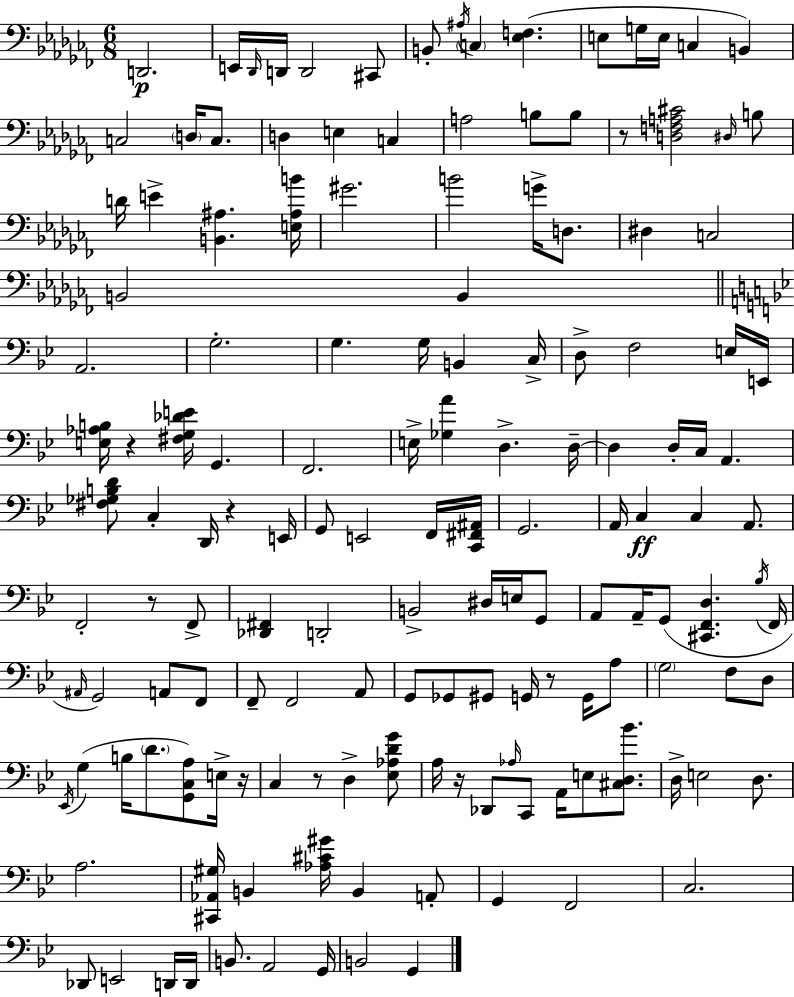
{
  \clef bass
  \numericTimeSignature
  \time 6/8
  \key aes \minor
  d,2.\p | e,16 \grace { des,16 } d,16 d,2 cis,8 | b,8-. \acciaccatura { ais16 } \parenthesize c4 <ees f>4.( | e8 g16 e16 c4 b,4) | \break c2 \parenthesize d16 c8. | d4 e4 c4 | a2 b8 b8 | r8 <d f a cis'>2 \grace { dis16 } b8 | \break d'16 e'4-> <b, ais>4. <e ais b'>16 | gis'2. | b'2 g'16-> d8. | dis4 c2 | \break b,2 b,4 | \bar "||" \break \key bes \major a,2. | g2.-. | g4. g16 b,4 c16-> | d8-> f2 e16 e,16 | \break <e aes b>16 r4 <fis g des' e'>16 g,4. | f,2. | e16-> <ges a'>4 d4.-> d16--~ | d4 d16-. c16 a,4. | \break <fis ges b d'>8 c4-. d,16 r4 e,16 | g,8 e,2 f,16 <c, fis, ais,>16 | g,2. | a,16 c4\ff c4 a,8. | \break f,2-. r8 f,8-> | <des, fis,>4 d,2-. | b,2-> dis16 e16 g,8 | a,8 a,16-- g,8( <cis, f, d>4. \acciaccatura { bes16 } f,16 | \break \grace { ais,16 }) g,2 a,8 f,8 | f,8-- f,2 a,8 | g,8 ges,8 gis,8 g,16 r8 g,16 a8 | \parenthesize g2 f8 d8 | \break \acciaccatura { ees,16 }( g4 b16 \parenthesize d'8. <g, c a>8) e16-> r16 | c4 r8 d4-> <ees aes d' g'>8 | a16 r16 des,8 \grace { aes16 } c,8 a,16 e8 <cis d bes'>8. | d16-> e2 d8. | \break a2. | <cis, aes, gis>16 b,4 <aes cis' gis'>16 b,4 a,8-. | g,4 f,2 | c2. | \break des,8 e,2 d,16 d,16 | b,8. a,2 g,16 | b,2 g,4 | \bar "|."
}